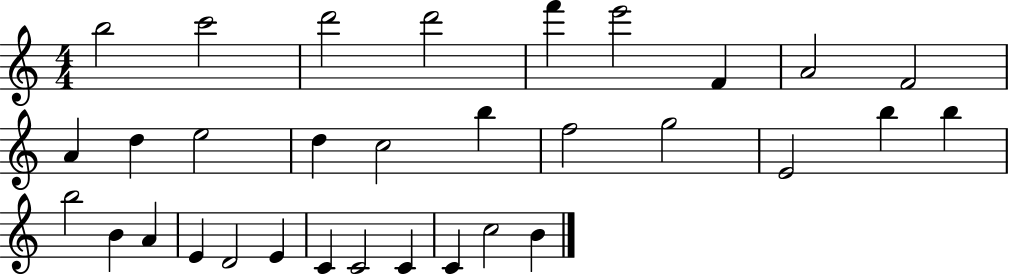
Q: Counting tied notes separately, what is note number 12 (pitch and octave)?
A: E5